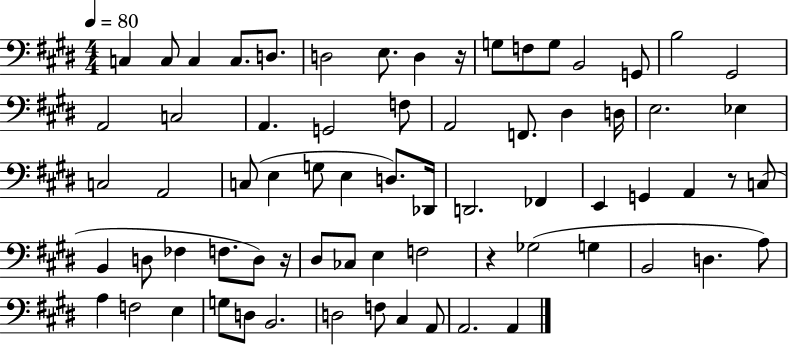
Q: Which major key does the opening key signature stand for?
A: E major